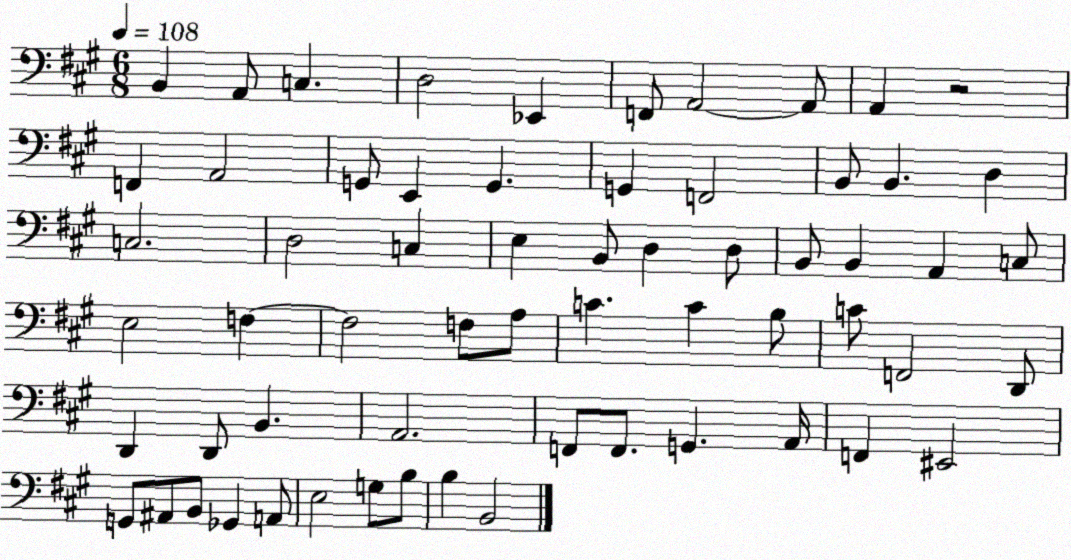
X:1
T:
M:6/8
L:1/8
Q:1/4=108
K:A clef=bass
B,,2 A,, =C,3 | D,4 _E,,2 | =F,, A,,4- A,, | A,,2 z4 |
=F,,2 A,,4 | =G,, E,,2 =G,,3 | =G,,2 =F,,4 | B,, B,,3 D,2 |
=C,6 | D,4 =C,2 | E,2 B,, D,2 D, | B,, B,,2 A,,2 =C, |
E,4 =F,2- | =F,4 =F, A, | =C3 =C2 B, | =C =F,,4 D,, |
D,,2 D,, B,,3 | A,,6 | =F,, =F,,3/2 =G,,3 A,,/2 | =F,,2 ^E,,4 |
=G,, ^A,, B,, _G,,2 =A,, | E,4 =G, B, | B,2 B,,4 |]